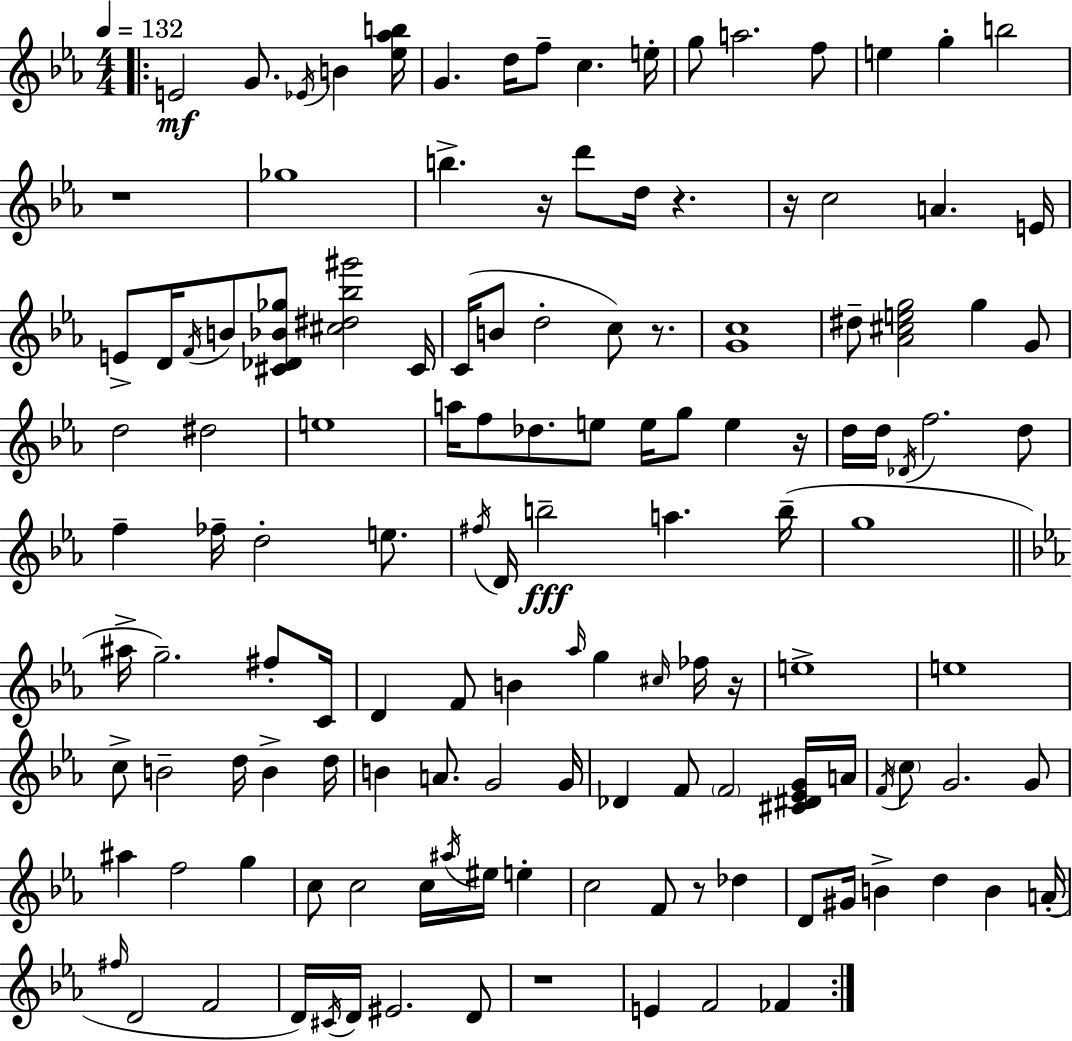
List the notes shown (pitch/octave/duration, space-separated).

E4/h G4/e. {Eb4/s} B4/q [Eb5,Ab5,B5]/s G4/q. D5/s F5/e C5/q. E5/s G5/e A5/h. F5/e E5/q G5/q B5/h R/w Gb5/w B5/q. R/s D6/e D5/s R/q. R/s C5/h A4/q. E4/s E4/e D4/s {F4/s} B4/e [C#4,Db4,Bb4,Gb5]/e [C#5,D#5,Bb5,G#6]/h C#4/s C4/s B4/e D5/h C5/e R/e. [G4,C5]/w D#5/e [Ab4,C#5,E5,G5]/h G5/q G4/e D5/h D#5/h E5/w A5/s F5/e Db5/e. E5/e E5/s G5/e E5/q R/s D5/s D5/s {Db4/s} F5/h. D5/e F5/q Fb5/s D5/h E5/e. {F#5/s} D4/s B5/h A5/q. B5/s G5/w A#5/s G5/h. F#5/e C4/s D4/q F4/e B4/q {Ab5/s} G5/q {C#5/s} Fb5/s R/s E5/w E5/w C5/e B4/h D5/s B4/q D5/s B4/q A4/e. G4/h G4/s Db4/q F4/e F4/h [C#4,D#4,Eb4,G4]/s A4/s {F4/s} C5/e G4/h. G4/e A#5/q F5/h G5/q C5/e C5/h C5/s {A#5/s} E#5/s E5/q C5/h F4/e R/e Db5/q D4/e G#4/s B4/q D5/q B4/q A4/s {F#5/s} D4/h F4/h D4/s {C#4/s} D4/s E#4/h. D4/e R/w E4/q F4/h Fb4/q